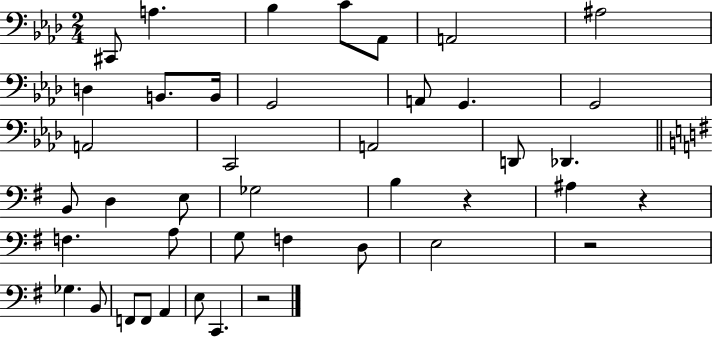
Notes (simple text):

C#2/e A3/q. Bb3/q C4/e Ab2/e A2/h A#3/h D3/q B2/e. B2/s G2/h A2/e G2/q. G2/h A2/h C2/h A2/h D2/e Db2/q. B2/e D3/q E3/e Gb3/h B3/q R/q A#3/q R/q F3/q. A3/e G3/e F3/q D3/e E3/h R/h Gb3/q. B2/e F2/e F2/e A2/q E3/e C2/q. R/h